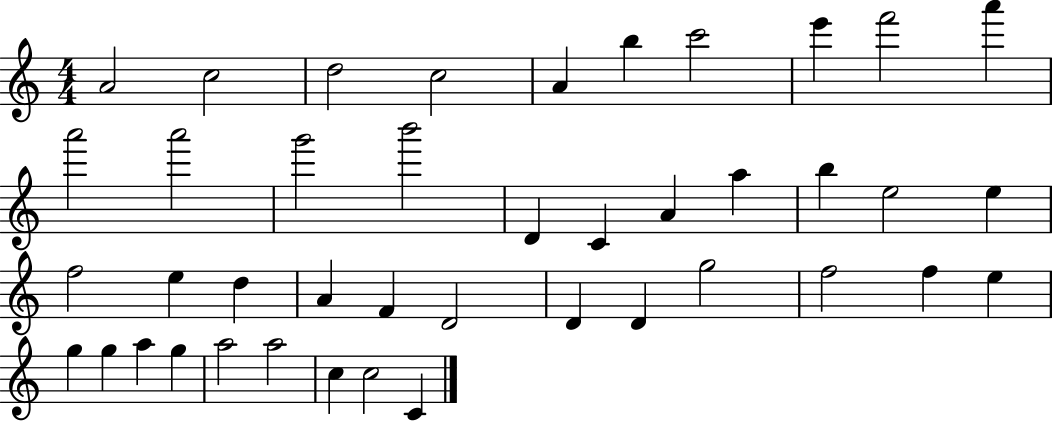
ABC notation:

X:1
T:
M:4/4
L:1/8
K:C
A4 c4 | d4 c4 | A2 b2 c'4 | e'2 f'4 a'2 |
a'4 a'4 | g'4 b'4 | D2 C2 A2 a2 | b2 e4 e2 |
f4 e2 d2 | A2 F2 D4 | D2 D2 g4 | f4 f2 e2 |
g2 g2 a2 g2 | a4 a4 | c2 c4 C2 |]